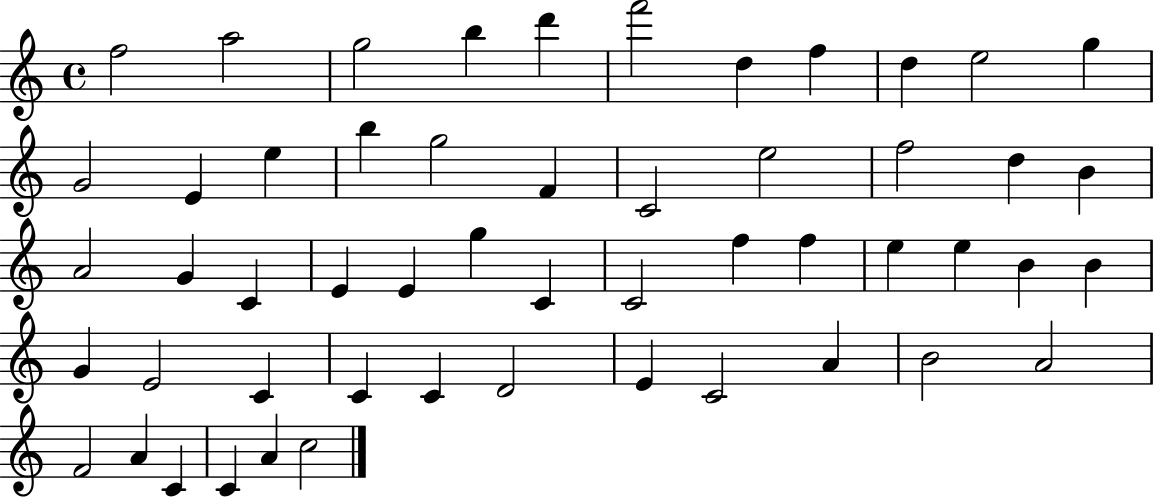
X:1
T:
M:C
L:1/8
K:C
f4 a4 | g4 b2 d'2 | f'4 d2 f2 | d2 e4 g2 |
G4 E2 e2 | b2 g4 F2 | C4 e4 | f4 d2 B2 |
A4 G2 C2 | E2 E2 g2 C2 | C4 f2 f2 | e2 e2 B2 B2 |
G2 E4 C2 | C2 C2 D4 | E2 C4 A2 | B4 A4 |
F4 A2 C2 | C2 A2 c4 |]